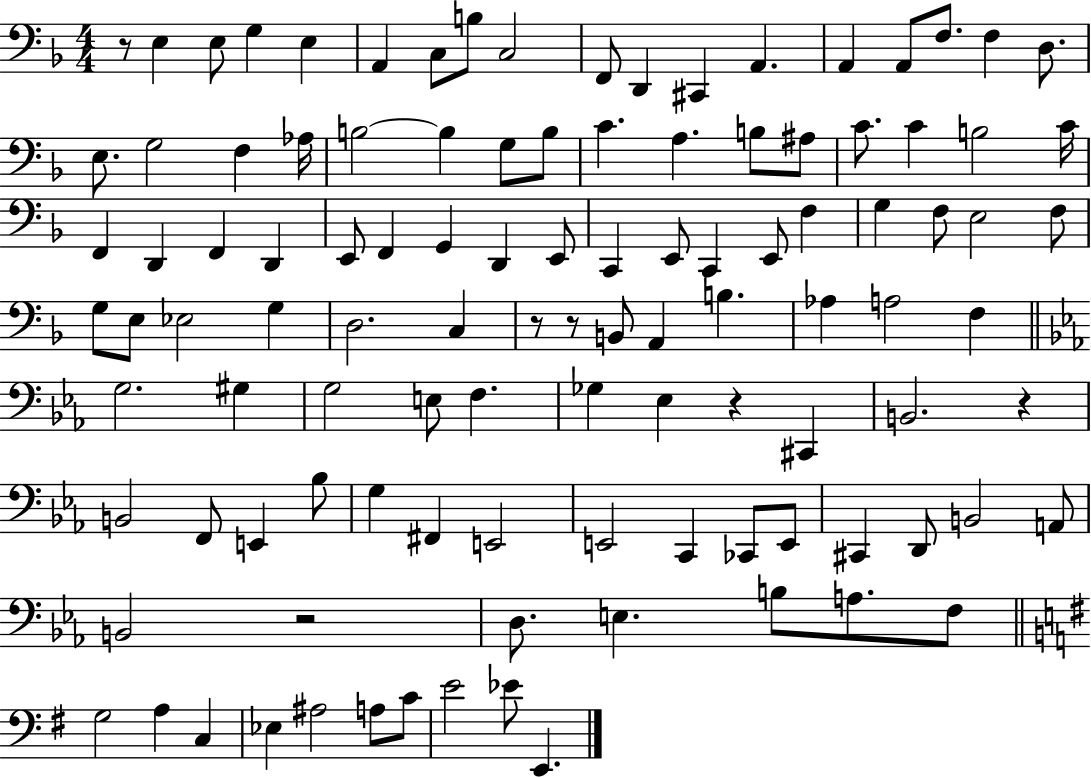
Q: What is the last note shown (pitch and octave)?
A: E2